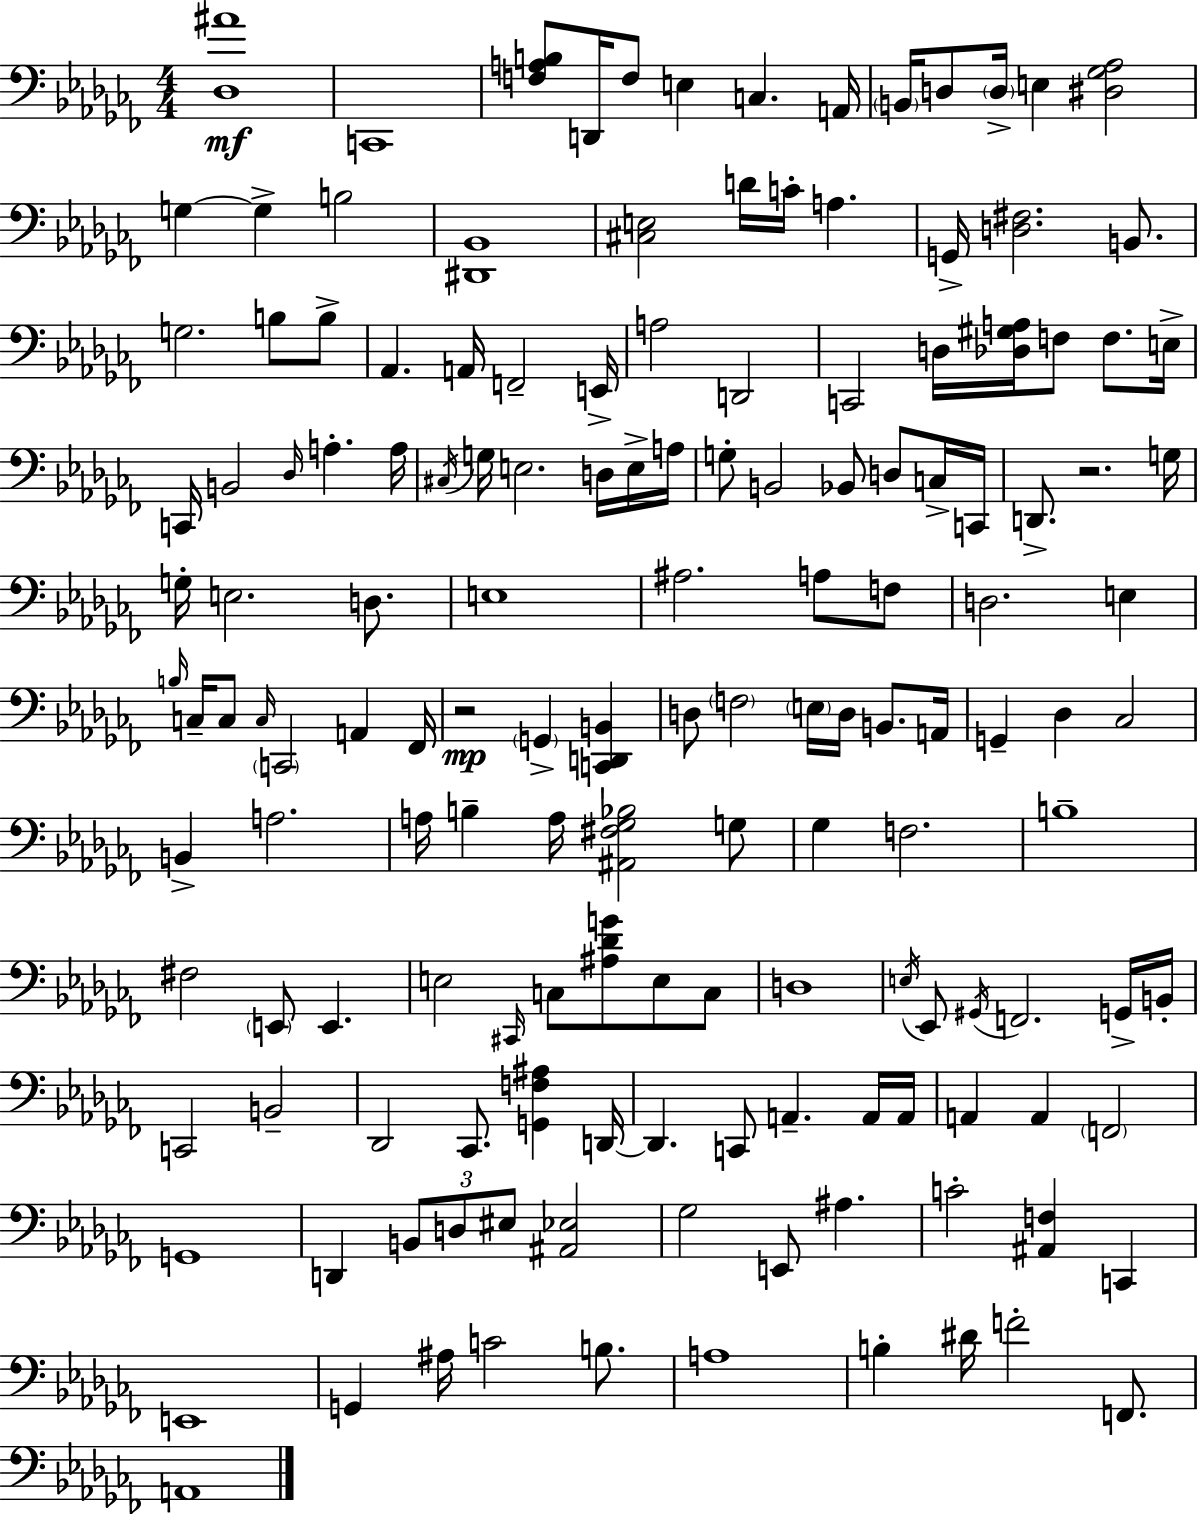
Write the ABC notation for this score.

X:1
T:
M:4/4
L:1/8
K:Abm clef=bass
!mf![D,^A]8 | =C,,8 | [=F,=A,=B,] =D,,/2 =F, =E,2 =C,3 =A,,/2 | =B,,/2 =D, !accent!=D,/2 =E,2 [^D,G,A,]4 |
=G,2- !accent!=G,2 =B,4 | [^D,,B,,]8 | [^C,=E,]4 =D/2 .=C/2 =A,3 | !accent!=G,,/2 [=D,^F,]6 =B,,3/2 |
=G,6 =B, !accent!=B, | A,,3 =A,,/2 !tenuto!=F,,4 !accent!=E,,/2 | =A,4 =D,,4 | =C,,4 =D,/2 [_D,^G,=A,]/2 =F, =F,3/2 !accent!=E,/2 |
=C,,/2 =B,,4 {D,/2} .=A,3 =A,/2 | {/^C,/2} =G,/2 =E,6 =D,/2 !accent!=E,/2 =A,/2 | .=G, =B,,4 _B,, =D, !accent!=C,/2 =C,,/2 | !accent!=D,,3/2 z6 =G,/2 |
.=G,/2 =E,6 =D,3/2 | =E,8 | ^A,6 =A, =F, | =D,6 =E,2 |
{=B,/2} !tenuto!=C,/2 =C, {=C,/2} =C,,4 =A,,2 F,,/2 | !mp!z4 !accent!=G,,2 [=C,,=D,,=B,,]2 | =D, =F,4 =E,/2 =D,/2 =B,,3/2 =A,,/2 | !tenuto!=G,,2 D,2 C,4 |
!accent!=B,,2 =A,6 | =A,/2 !tenuto!=B,2 =A,/2 [^A,,^F,G,_B,]4 =G, | G,2 =F,6 | !tenuto!=B,8 |
^F,4 =E,, =E,,3 | =E,4 {^C,,/2} =C, [^A,D=G] =E, =C, | =D,8 | {/=E,/2} _E,, {/^G,,/2} =F,,6 !accent!=G,,/2 .=B,,/2 |
=C,,4 !tenuto!=B,,4 | D,,4 C,,3/2 [=G,,=F,^A,]2 =D,,/2- | =D,,3 =C,, !tenuto!=A,,3 =A,,/2 =A,,/2 | =A,,2 =A,,2 =F,,4 |
=G,,8 | =D,,2 (3=B,, =D, ^E, [^A,,_E,]4 | G,4 =E,, ^A,3 | .=C4 [^A,,=F,]2 =C,,2 |
=E,,8 | =G,,2 ^A,/2 =C4 =B,3/2 | =A,8 | .=B,2 ^D/2 .=F4 =F,,3/2 |
=A,,8 |]